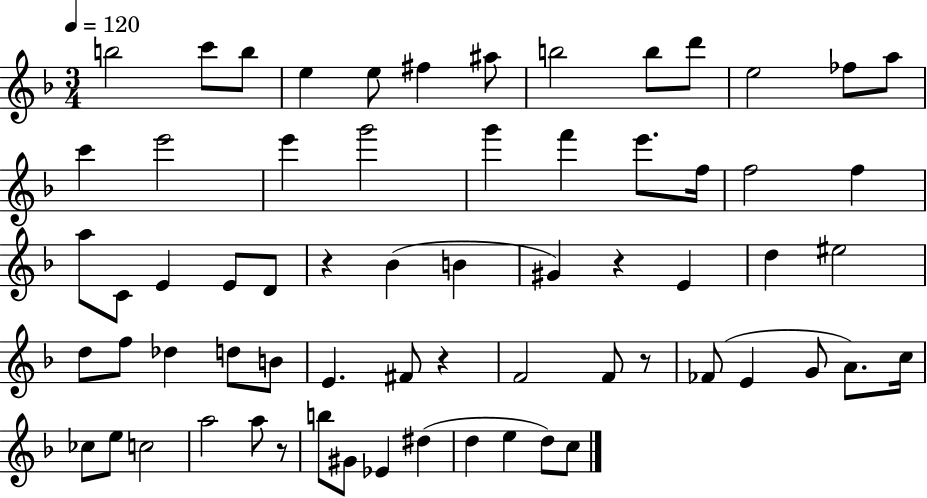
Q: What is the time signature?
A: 3/4